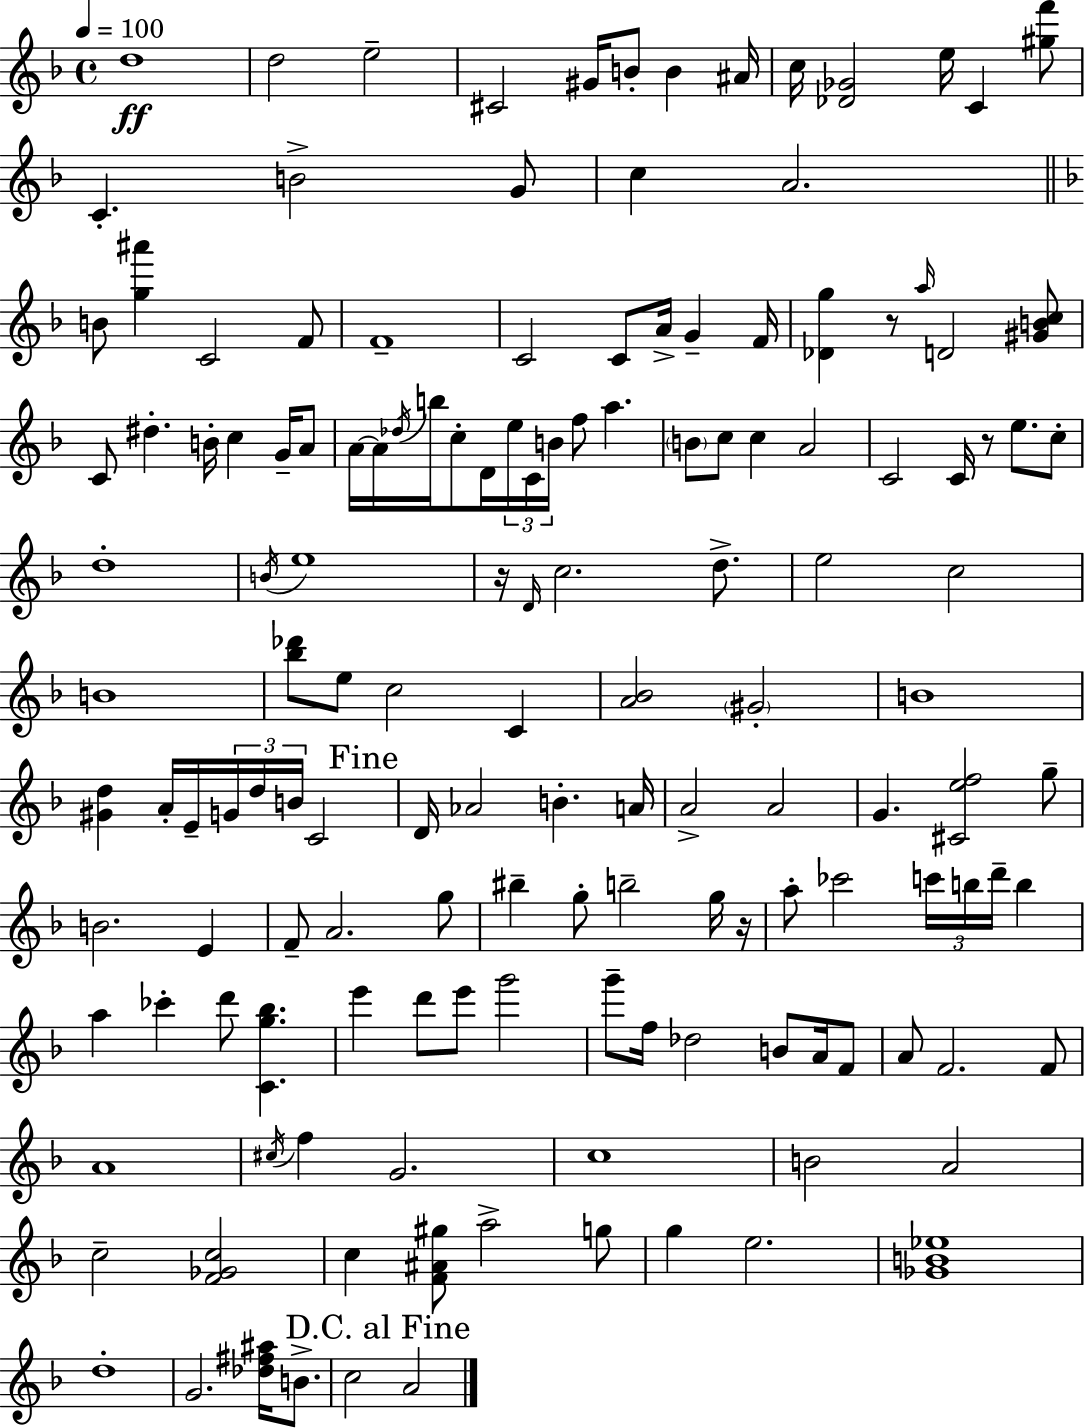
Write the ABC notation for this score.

X:1
T:
M:C
L:1/8
Q:1/4=100
K:Dm
!ff!d8 | d4 !tenuto!e4 | ^C4 ^G/2 .=B =B2 ^A/2 | c/2 [_D_G]4 e/2 C2 [^gf'] |
.C3 !accent!=B4 G | c2 A6 ||
K:F
=B [g^a']2 C4 F | !tenuto!F8 | C4 C !accent!A/2 !tenuto!G2 F/2 | [_Dg]2 z {a/2} =D4 [^G=Bc] |
C .^d3 .=B/2 c2 !tenuto!G/2 A | A/2- A/2 {/_d/2} =b/2 .c =D/2 (3e/2 C/2 =B/2 f a3 | =B c c2 A4 | C4 C/2 z e3/2 .c |
.d8 | {/=B/2} e8 | z/2 {D/2} c6 !accent!d3/2 | e4 c4 |
=B8 | [b_d'] e c4 C2 | [AB]4 .^G4 | =B8 |
[^Gd]2 .A/2 !tenuto!E/2 (3=G/2 d/2 =B/2 C4 "^Fine"| D/2 _A4 .=B3 =A/2 | !accent!A4 A4 | G3 [^Cef]4 !tenuto!g |
=B6 E2 | !tenuto!F A6 g | !tenuto!^b2 .g !tenuto!=b4 g/2 z/2 | .a _c'4 (3=c'/2 =b/2 !tenuto!d'/2 =b2 |
a2 ._c'2 d' [=Cgb]3 | e'2 d' e' g'4 | !tenuto!g' f/2 _d4 =B A/2 F | A F6 F |
A8 | {/^c/2} f2 G6 | c8 | =B4 A4 |
!tenuto!c4 [F_Gc]4 | c2 [F^A^g] !accent!=a4 =g | g2 e6 | [_G=B_e]8 |
.d8 | G6 [_d^f^a]/2 !accent!=B3/2 | c4 A4 "^D.C. al Fine"|]